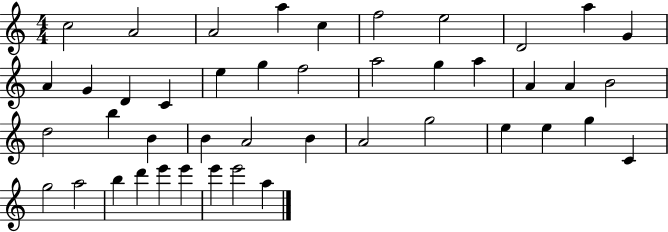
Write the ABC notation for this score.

X:1
T:
M:4/4
L:1/8
K:C
c4 A4 | A4 a2 c2 | f4 e4 | D4 a2 G2 |
A2 G2 D2 C2 | e2 g2 f4 | a4 g2 a2 | A2 A2 B4 |
d4 b2 B2 | B2 A4 B2 | A4 g4 | e2 e2 g2 C2 |
g4 a4 | b2 d'2 e'2 e'2 | e'2 e'4 a2 |]